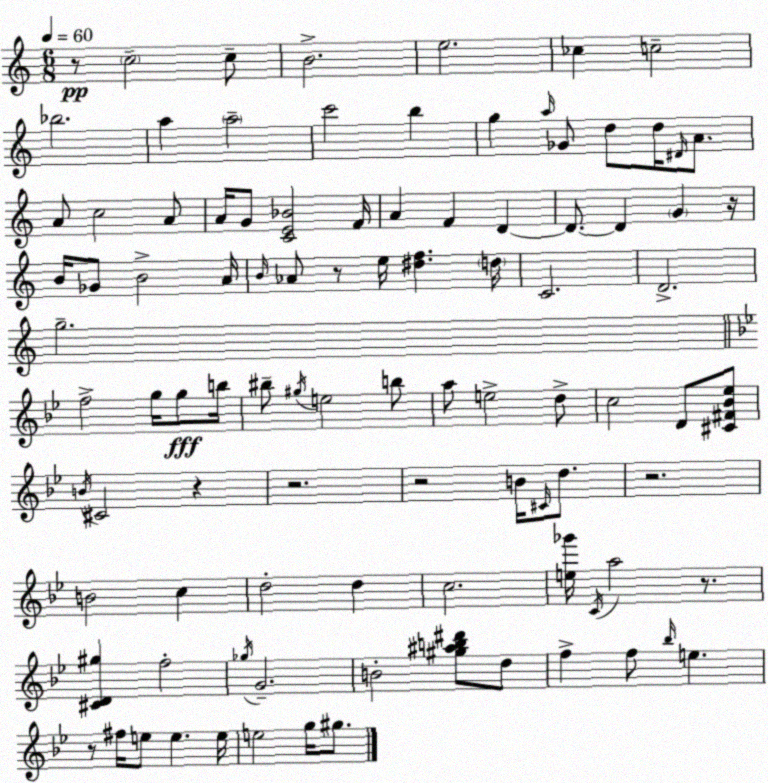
X:1
T:
M:6/8
L:1/8
Q:1/4=60
K:Am
!pp!z !tenuto!c4 !tenuto!c | !accent!B6 | e6 | _c2 !tenuto!=c4 |
_b6 | a2 !tenuto!a4 | c'4 b2 | g2 {a/2} _G d d/2 {^D/2} A3/2 |
A c4 A | A/2 G [CE_B]4 F/2 | A2 F2 D2- | D3/2- D2 G2 z/2 |
B/2 _G !accent!B4 A/2 | {B/2} _A z e/2 [^df]3 =d/2 | C6 | !accent!D6 |
!tenuto!g6 ||
K:Bb
!accent!f4 g/2 !fff!g =b/2 | !tenuto!^b {/^g/2} =e4 =b | a !accent!=e4 !accent!d | c4 D [^C^FBe] |
{/=B/2} ^C4 z2 | z6 | z4 =B/2 {^C/2} d3/2 | z6 |
=B4 c2 | .d4 d2 | c6 | [=e_g']/2 {/C/2} a4 z3/2 |
[^CD^g]2 .f4 | {/_g/2} !tenuto!=G6 | .=B4 [^g^a=b^d'] =d | !accent!f2 f {b/2} =e3 |
z ^f/2 =e =e3 =e/2 | =e4 g/2 ^g3/2 |]